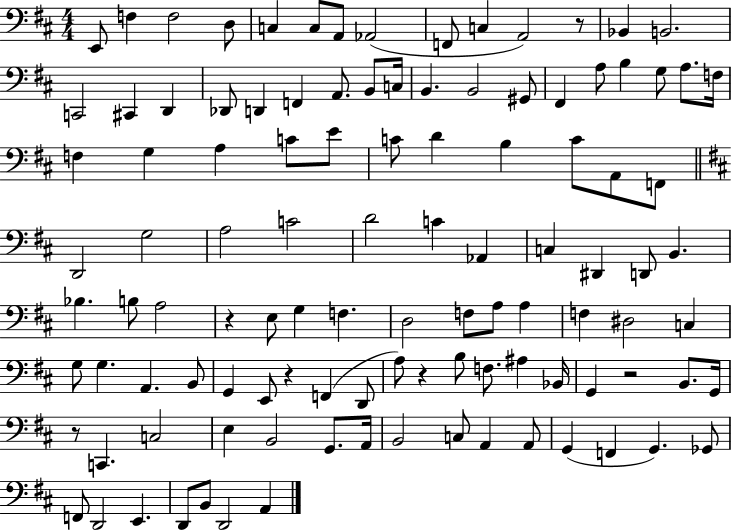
X:1
T:
M:4/4
L:1/8
K:D clef=bass
E,, =F,2 =F,4 D, | =C,2 =C, A,, (_A,,4 | =F,, =C,2 A,,4) z | _B,,2 =B,,6 |
=C,,4 ^C,,2 D,,2 | _D,, =D,,2 =F,,2 A,,3/2 B,, =C,/2 | B,,3 B,,4 ^G,, | F,,2 A, B,2 G, A,3/2 =F,/2 |
=F,2 G,2 A,2 =C E | =C D2 B,2 =C A,, =F,, ||
K:D clef=bass
D,,4 G,4 | A,4 =C4 | D4 =C2 _A,,2 | =C,2 ^D,,2 =D,, B,,3 |
_B,3 =B, A,4 | z2 E, G,2 =F,3 | D,4 =F, A, A,2 | =F,2 ^D,4 =C,2 |
G, G,3 A,,3 B,, | G,,2 E,, z2 (=F,,2 D,, | A,) z2 B, =F,3/2 ^A,2 _B,,/2 | G,,2 z4 B,,3/2 G,,/2 |
z =C,,3 =C,4 | E,2 B,,4 G,,3/2 A,,/2 | B,,4 =C, A,,2 A,, | (G,,2 =F,,2 G,,3) _G,, |
=F,, D,,4 E,,3 | D,, B,, D,,4 A,,2 |]